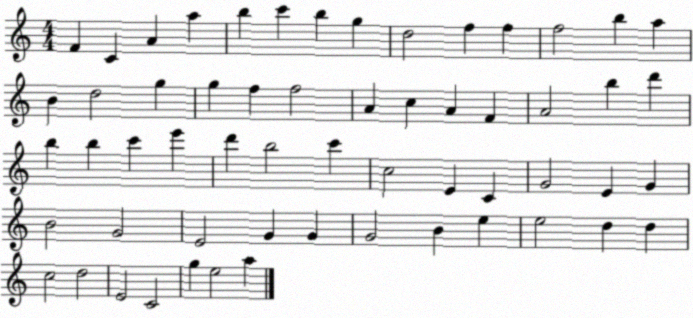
X:1
T:
M:4/4
L:1/8
K:C
F2 C2 A2 a2 | b2 c'2 b2 g2 | d4 f2 f2 | f4 b2 a2 |
B2 d4 g2 | g2 f2 f4 | A2 c2 A2 F2 | A4 b2 d'2 |
b2 b2 c'2 e'2 | d'2 b4 c'2 | c4 E2 C2 | G4 E2 G2 |
B4 G4 | E4 G2 G2 | G4 B2 e2 | e4 d2 d2 |
c4 d4 | E4 C4 | g2 e4 a2 |]